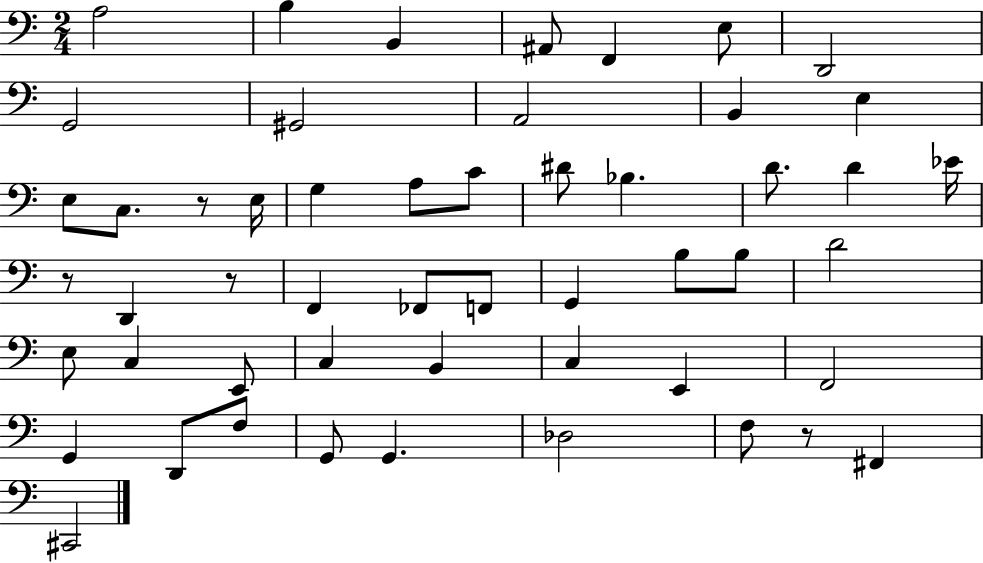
A3/h B3/q B2/q A#2/e F2/q E3/e D2/h G2/h G#2/h A2/h B2/q E3/q E3/e C3/e. R/e E3/s G3/q A3/e C4/e D#4/e Bb3/q. D4/e. D4/q Eb4/s R/e D2/q R/e F2/q Fb2/e F2/e G2/q B3/e B3/e D4/h E3/e C3/q E2/e C3/q B2/q C3/q E2/q F2/h G2/q D2/e F3/e G2/e G2/q. Db3/h F3/e R/e F#2/q C#2/h